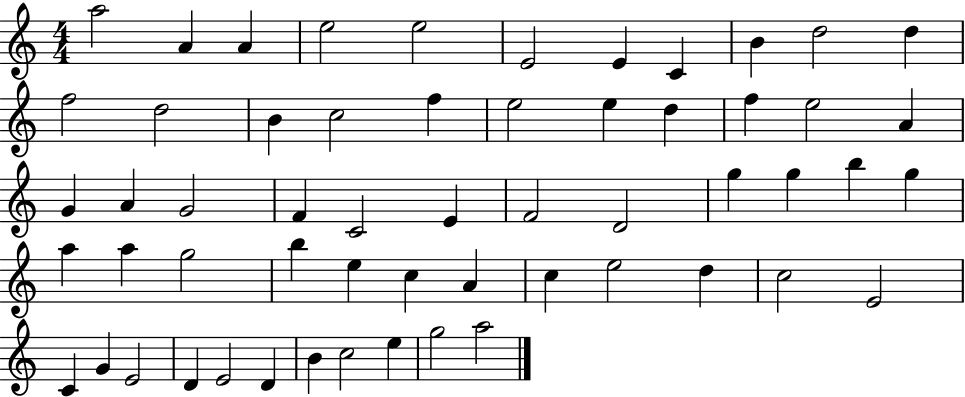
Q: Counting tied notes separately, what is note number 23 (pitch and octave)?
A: G4